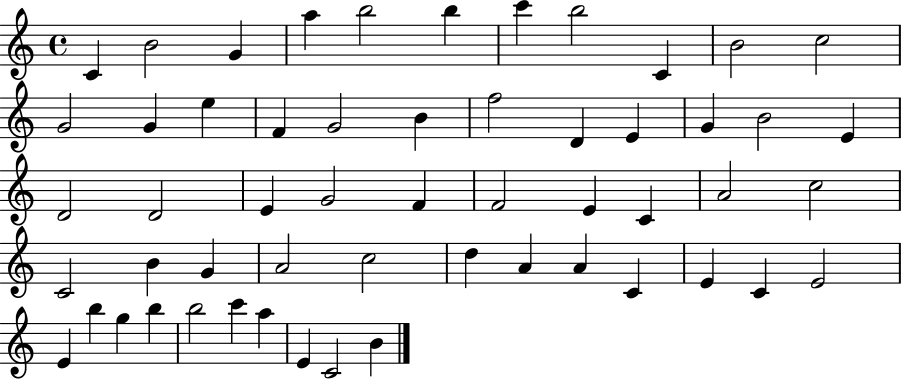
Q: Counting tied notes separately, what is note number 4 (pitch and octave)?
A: A5